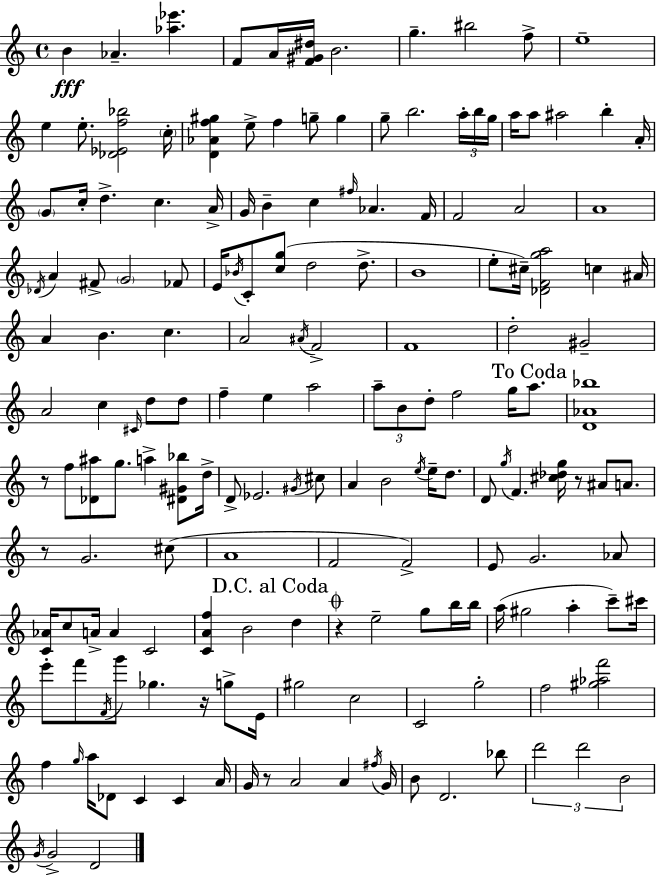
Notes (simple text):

B4/q Ab4/q. [Ab5,Eb6]/q. F4/e A4/s [F4,G#4,D#5]/s B4/h. G5/q. B#5/h F5/e E5/w E5/q E5/e. [Db4,Eb4,F5,Bb5]/h C5/s [D4,Ab4,F5,G#5]/q E5/e F5/q G5/e G5/q G5/e B5/h. 3(A5/s B5/s G5/s) A5/s A5/e A#5/h B5/q A4/s G4/e C5/s D5/q. C5/q. A4/s G4/s B4/q C5/q {F#5/s} Ab4/q. F4/s F4/h A4/h A4/w {Db4/s} A4/q F#4/e G4/h Fb4/e E4/s {Bb4/s} C4/e [C5,G5]/e D5/h D5/e. B4/w E5/e C#5/s [Db4,F4,G5,A5]/h C5/q A#4/s A4/q B4/q. C5/q. A4/h {A#4/s} F4/h F4/w D5/h G#4/h A4/h C5/q {C#4/s} D5/e D5/e F5/q E5/q A5/h 3(A5/e B4/e D5/e) F5/h G5/s A5/e. [D4,Ab4,Bb5]/w R/e F5/e [Db4,A#5]/e G5/e. A5/q [D#4,G#4,Bb5]/e D5/s D4/e Eb4/h. {G#4/s} C#5/e A4/q B4/h {E5/s} E5/s D5/e. D4/e {G5/s} F4/q. [C#5,Db5,G5]/s R/e A#4/e A4/e. R/e G4/h. C#5/e A4/w F4/h F4/h E4/e G4/h. Ab4/e [C4,Ab4]/s C5/e A4/s A4/q C4/h [C4,A4,F5]/q B4/h D5/q R/q E5/h G5/e B5/s B5/s A5/s G#5/h A5/q C6/e C#6/s E6/e F6/e {F4/s} G6/e Gb5/q. R/s G5/e E4/s G#5/h C5/h C4/h G5/h F5/h [G#5,Ab5,F6]/h F5/q {G5/s} A5/s Db4/e C4/q C4/q A4/s G4/s R/e A4/h A4/q {F#5/s} G4/s B4/e D4/h. Bb5/e 3(D6/h D6/h B4/h) {G4/s} G4/h D4/h